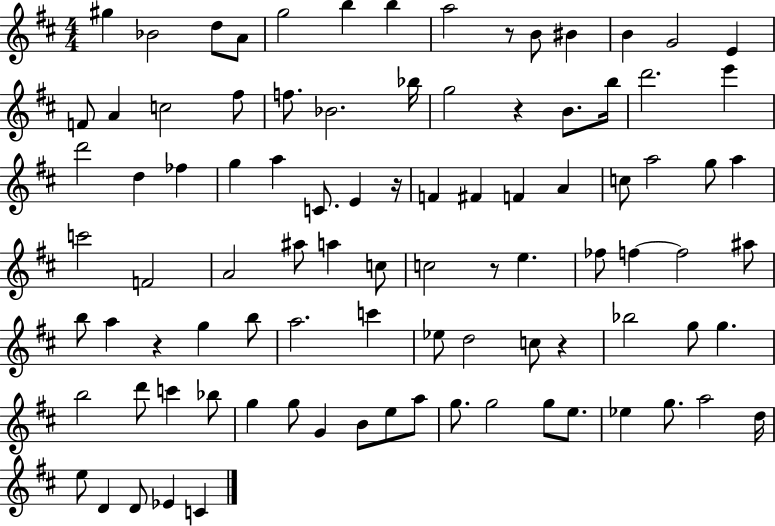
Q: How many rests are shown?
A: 6